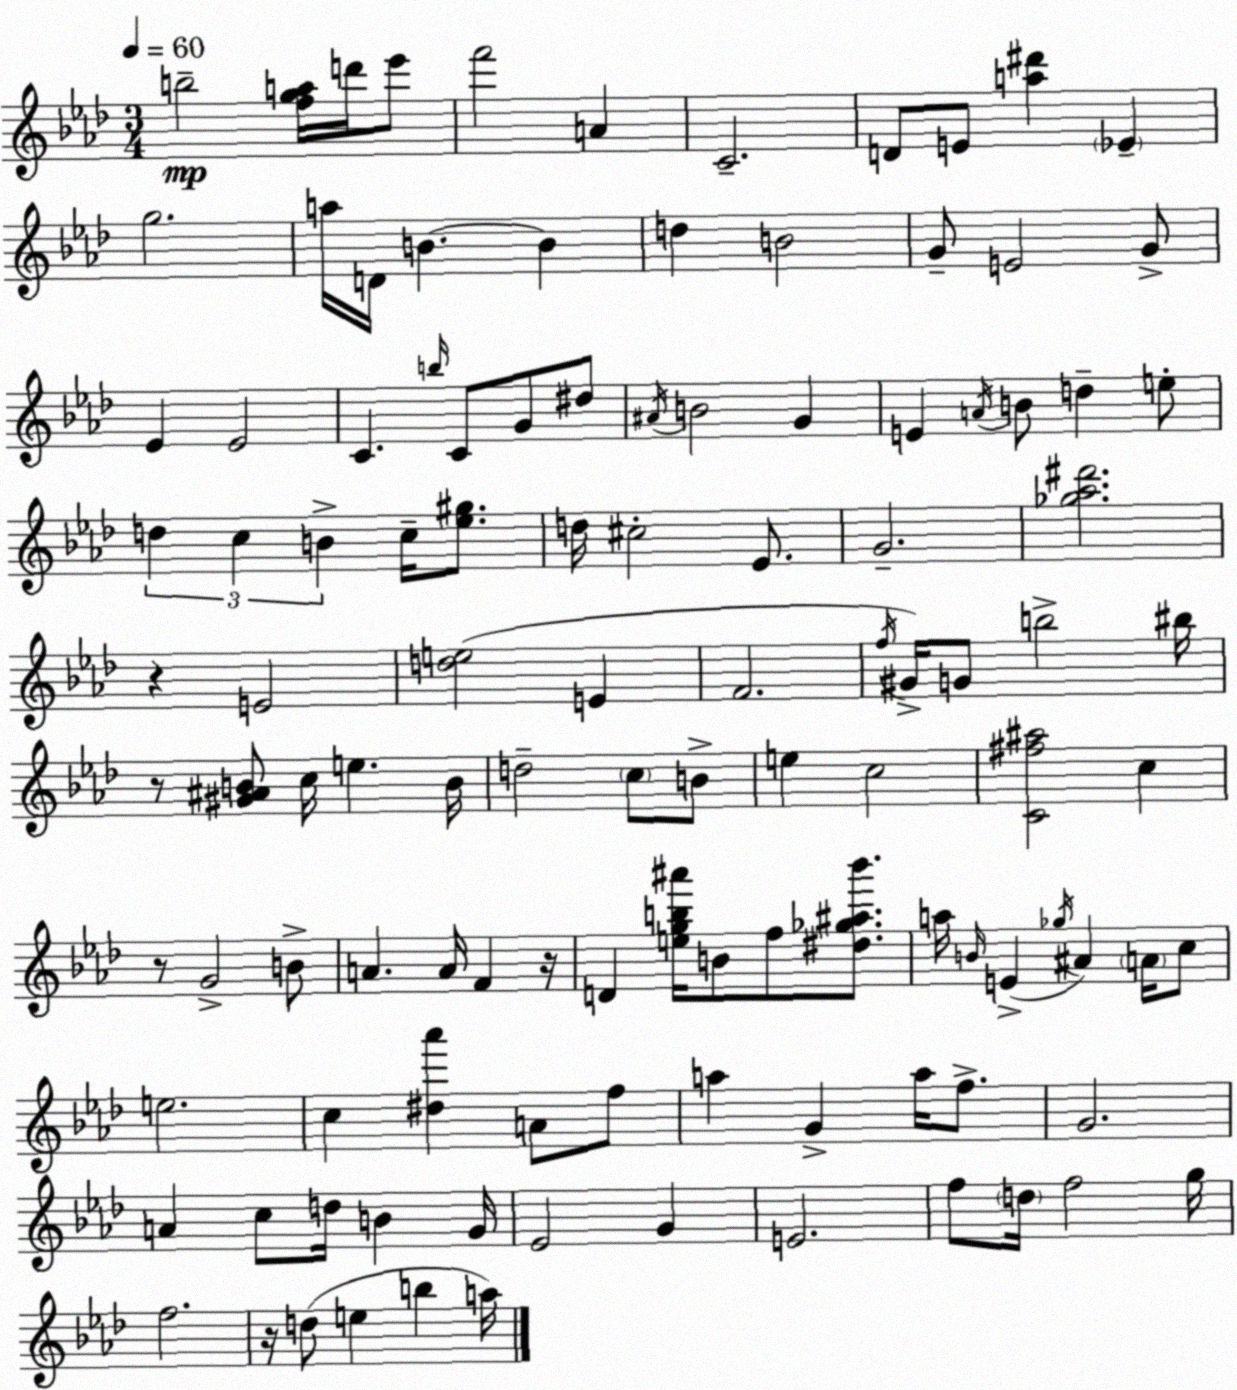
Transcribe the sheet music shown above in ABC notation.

X:1
T:
M:3/4
L:1/8
Q:1/4=60
K:Ab
!mp!!tenuto!=b4 [fg=a]/2 =d'/2 e' | f'4 =A2 | !tenuto!C6 | =D =E [=a^d']2 !tenuto!_E2 |
g6 | =a/2 =D/2 =B3- =B2 | =d2 =B4 | !tenuto!G =E4 !accent!G |
E2 E4 | C3 {=b/2} C G ^d | {/^A/2} =B4 G2 | =E2 {/=A/2} =B !tenuto!=d2 .=e |
(3=d2 c2 !accent!=B2 !tenuto!c/2 [e^g]3/2 | =d/2 .^c4 E3/2 | !tenuto!G6 | [_ga^d']6 |
z2 =E4 | ([=d=e]4 =E2 | F6 | {/f/2} !accent!^G/2) =G !accent!=b4 ^b/2 |
z [^G^A=B] c/2 =e3 =B/2 | !tenuto!=d4 c !accent!=B | =e2 c4 | [C^f^a]4 c2 |
z !accent!G4 !accent!=B | =A3 =A/2 F2 z/2 | =D2 [=eg=b^a']/2 =B f [^d_g^a_b']3/2 | =a/2 {=B/2} (!accent!=E2 {/_g/2} ^A2) =A/2 c |
=e6 | c2 [^da']2 =A f | =a2 !accent!G2 =a/2 !accent!f3/2 | G6 |
=A2 c =d/2 =B2 G/2 | E4 G2 | =E6 | f =d/2 f4 g/2 |
f6 | z/2 (=d =e2 =b2 =a/2) |]